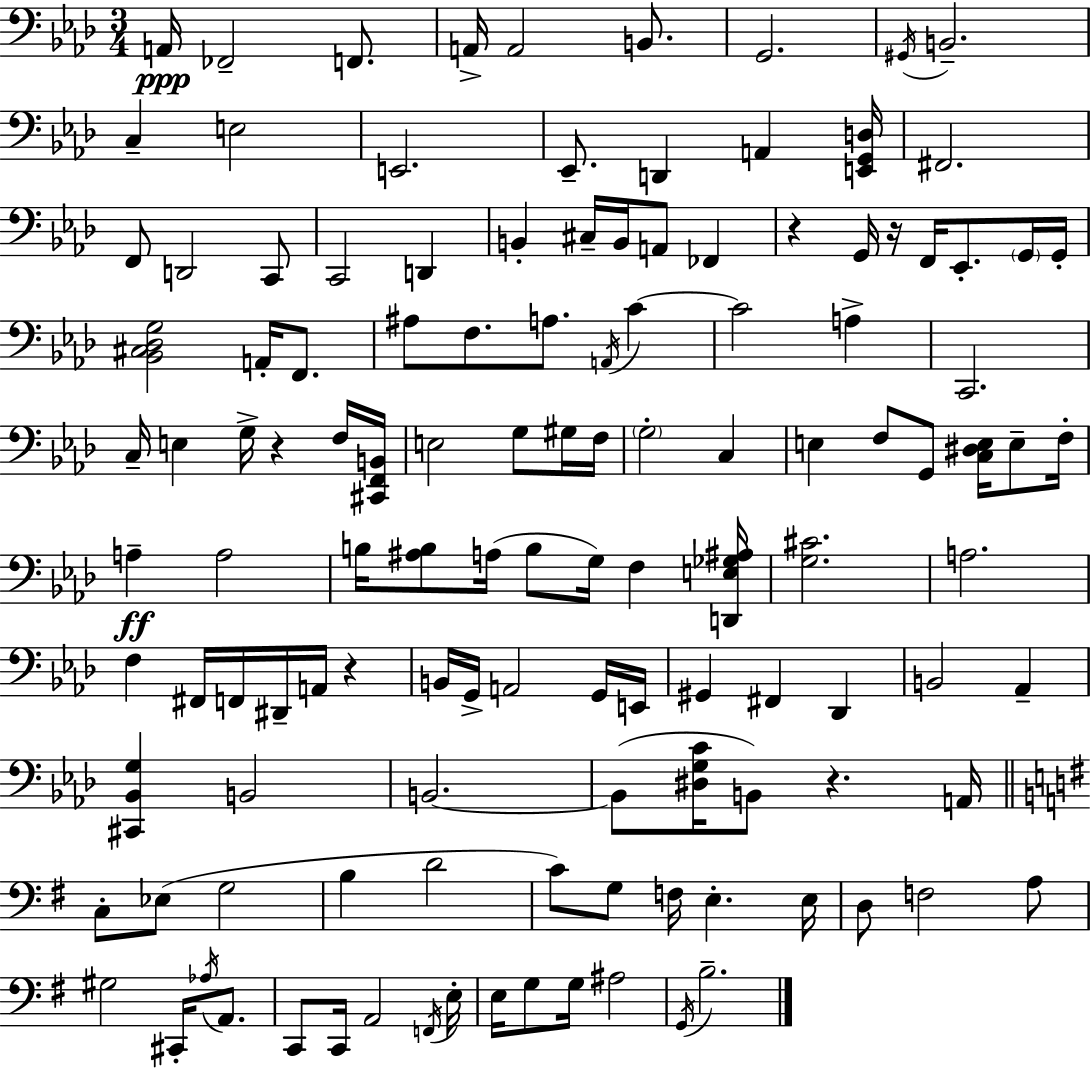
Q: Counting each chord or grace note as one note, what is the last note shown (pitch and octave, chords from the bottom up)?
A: B3